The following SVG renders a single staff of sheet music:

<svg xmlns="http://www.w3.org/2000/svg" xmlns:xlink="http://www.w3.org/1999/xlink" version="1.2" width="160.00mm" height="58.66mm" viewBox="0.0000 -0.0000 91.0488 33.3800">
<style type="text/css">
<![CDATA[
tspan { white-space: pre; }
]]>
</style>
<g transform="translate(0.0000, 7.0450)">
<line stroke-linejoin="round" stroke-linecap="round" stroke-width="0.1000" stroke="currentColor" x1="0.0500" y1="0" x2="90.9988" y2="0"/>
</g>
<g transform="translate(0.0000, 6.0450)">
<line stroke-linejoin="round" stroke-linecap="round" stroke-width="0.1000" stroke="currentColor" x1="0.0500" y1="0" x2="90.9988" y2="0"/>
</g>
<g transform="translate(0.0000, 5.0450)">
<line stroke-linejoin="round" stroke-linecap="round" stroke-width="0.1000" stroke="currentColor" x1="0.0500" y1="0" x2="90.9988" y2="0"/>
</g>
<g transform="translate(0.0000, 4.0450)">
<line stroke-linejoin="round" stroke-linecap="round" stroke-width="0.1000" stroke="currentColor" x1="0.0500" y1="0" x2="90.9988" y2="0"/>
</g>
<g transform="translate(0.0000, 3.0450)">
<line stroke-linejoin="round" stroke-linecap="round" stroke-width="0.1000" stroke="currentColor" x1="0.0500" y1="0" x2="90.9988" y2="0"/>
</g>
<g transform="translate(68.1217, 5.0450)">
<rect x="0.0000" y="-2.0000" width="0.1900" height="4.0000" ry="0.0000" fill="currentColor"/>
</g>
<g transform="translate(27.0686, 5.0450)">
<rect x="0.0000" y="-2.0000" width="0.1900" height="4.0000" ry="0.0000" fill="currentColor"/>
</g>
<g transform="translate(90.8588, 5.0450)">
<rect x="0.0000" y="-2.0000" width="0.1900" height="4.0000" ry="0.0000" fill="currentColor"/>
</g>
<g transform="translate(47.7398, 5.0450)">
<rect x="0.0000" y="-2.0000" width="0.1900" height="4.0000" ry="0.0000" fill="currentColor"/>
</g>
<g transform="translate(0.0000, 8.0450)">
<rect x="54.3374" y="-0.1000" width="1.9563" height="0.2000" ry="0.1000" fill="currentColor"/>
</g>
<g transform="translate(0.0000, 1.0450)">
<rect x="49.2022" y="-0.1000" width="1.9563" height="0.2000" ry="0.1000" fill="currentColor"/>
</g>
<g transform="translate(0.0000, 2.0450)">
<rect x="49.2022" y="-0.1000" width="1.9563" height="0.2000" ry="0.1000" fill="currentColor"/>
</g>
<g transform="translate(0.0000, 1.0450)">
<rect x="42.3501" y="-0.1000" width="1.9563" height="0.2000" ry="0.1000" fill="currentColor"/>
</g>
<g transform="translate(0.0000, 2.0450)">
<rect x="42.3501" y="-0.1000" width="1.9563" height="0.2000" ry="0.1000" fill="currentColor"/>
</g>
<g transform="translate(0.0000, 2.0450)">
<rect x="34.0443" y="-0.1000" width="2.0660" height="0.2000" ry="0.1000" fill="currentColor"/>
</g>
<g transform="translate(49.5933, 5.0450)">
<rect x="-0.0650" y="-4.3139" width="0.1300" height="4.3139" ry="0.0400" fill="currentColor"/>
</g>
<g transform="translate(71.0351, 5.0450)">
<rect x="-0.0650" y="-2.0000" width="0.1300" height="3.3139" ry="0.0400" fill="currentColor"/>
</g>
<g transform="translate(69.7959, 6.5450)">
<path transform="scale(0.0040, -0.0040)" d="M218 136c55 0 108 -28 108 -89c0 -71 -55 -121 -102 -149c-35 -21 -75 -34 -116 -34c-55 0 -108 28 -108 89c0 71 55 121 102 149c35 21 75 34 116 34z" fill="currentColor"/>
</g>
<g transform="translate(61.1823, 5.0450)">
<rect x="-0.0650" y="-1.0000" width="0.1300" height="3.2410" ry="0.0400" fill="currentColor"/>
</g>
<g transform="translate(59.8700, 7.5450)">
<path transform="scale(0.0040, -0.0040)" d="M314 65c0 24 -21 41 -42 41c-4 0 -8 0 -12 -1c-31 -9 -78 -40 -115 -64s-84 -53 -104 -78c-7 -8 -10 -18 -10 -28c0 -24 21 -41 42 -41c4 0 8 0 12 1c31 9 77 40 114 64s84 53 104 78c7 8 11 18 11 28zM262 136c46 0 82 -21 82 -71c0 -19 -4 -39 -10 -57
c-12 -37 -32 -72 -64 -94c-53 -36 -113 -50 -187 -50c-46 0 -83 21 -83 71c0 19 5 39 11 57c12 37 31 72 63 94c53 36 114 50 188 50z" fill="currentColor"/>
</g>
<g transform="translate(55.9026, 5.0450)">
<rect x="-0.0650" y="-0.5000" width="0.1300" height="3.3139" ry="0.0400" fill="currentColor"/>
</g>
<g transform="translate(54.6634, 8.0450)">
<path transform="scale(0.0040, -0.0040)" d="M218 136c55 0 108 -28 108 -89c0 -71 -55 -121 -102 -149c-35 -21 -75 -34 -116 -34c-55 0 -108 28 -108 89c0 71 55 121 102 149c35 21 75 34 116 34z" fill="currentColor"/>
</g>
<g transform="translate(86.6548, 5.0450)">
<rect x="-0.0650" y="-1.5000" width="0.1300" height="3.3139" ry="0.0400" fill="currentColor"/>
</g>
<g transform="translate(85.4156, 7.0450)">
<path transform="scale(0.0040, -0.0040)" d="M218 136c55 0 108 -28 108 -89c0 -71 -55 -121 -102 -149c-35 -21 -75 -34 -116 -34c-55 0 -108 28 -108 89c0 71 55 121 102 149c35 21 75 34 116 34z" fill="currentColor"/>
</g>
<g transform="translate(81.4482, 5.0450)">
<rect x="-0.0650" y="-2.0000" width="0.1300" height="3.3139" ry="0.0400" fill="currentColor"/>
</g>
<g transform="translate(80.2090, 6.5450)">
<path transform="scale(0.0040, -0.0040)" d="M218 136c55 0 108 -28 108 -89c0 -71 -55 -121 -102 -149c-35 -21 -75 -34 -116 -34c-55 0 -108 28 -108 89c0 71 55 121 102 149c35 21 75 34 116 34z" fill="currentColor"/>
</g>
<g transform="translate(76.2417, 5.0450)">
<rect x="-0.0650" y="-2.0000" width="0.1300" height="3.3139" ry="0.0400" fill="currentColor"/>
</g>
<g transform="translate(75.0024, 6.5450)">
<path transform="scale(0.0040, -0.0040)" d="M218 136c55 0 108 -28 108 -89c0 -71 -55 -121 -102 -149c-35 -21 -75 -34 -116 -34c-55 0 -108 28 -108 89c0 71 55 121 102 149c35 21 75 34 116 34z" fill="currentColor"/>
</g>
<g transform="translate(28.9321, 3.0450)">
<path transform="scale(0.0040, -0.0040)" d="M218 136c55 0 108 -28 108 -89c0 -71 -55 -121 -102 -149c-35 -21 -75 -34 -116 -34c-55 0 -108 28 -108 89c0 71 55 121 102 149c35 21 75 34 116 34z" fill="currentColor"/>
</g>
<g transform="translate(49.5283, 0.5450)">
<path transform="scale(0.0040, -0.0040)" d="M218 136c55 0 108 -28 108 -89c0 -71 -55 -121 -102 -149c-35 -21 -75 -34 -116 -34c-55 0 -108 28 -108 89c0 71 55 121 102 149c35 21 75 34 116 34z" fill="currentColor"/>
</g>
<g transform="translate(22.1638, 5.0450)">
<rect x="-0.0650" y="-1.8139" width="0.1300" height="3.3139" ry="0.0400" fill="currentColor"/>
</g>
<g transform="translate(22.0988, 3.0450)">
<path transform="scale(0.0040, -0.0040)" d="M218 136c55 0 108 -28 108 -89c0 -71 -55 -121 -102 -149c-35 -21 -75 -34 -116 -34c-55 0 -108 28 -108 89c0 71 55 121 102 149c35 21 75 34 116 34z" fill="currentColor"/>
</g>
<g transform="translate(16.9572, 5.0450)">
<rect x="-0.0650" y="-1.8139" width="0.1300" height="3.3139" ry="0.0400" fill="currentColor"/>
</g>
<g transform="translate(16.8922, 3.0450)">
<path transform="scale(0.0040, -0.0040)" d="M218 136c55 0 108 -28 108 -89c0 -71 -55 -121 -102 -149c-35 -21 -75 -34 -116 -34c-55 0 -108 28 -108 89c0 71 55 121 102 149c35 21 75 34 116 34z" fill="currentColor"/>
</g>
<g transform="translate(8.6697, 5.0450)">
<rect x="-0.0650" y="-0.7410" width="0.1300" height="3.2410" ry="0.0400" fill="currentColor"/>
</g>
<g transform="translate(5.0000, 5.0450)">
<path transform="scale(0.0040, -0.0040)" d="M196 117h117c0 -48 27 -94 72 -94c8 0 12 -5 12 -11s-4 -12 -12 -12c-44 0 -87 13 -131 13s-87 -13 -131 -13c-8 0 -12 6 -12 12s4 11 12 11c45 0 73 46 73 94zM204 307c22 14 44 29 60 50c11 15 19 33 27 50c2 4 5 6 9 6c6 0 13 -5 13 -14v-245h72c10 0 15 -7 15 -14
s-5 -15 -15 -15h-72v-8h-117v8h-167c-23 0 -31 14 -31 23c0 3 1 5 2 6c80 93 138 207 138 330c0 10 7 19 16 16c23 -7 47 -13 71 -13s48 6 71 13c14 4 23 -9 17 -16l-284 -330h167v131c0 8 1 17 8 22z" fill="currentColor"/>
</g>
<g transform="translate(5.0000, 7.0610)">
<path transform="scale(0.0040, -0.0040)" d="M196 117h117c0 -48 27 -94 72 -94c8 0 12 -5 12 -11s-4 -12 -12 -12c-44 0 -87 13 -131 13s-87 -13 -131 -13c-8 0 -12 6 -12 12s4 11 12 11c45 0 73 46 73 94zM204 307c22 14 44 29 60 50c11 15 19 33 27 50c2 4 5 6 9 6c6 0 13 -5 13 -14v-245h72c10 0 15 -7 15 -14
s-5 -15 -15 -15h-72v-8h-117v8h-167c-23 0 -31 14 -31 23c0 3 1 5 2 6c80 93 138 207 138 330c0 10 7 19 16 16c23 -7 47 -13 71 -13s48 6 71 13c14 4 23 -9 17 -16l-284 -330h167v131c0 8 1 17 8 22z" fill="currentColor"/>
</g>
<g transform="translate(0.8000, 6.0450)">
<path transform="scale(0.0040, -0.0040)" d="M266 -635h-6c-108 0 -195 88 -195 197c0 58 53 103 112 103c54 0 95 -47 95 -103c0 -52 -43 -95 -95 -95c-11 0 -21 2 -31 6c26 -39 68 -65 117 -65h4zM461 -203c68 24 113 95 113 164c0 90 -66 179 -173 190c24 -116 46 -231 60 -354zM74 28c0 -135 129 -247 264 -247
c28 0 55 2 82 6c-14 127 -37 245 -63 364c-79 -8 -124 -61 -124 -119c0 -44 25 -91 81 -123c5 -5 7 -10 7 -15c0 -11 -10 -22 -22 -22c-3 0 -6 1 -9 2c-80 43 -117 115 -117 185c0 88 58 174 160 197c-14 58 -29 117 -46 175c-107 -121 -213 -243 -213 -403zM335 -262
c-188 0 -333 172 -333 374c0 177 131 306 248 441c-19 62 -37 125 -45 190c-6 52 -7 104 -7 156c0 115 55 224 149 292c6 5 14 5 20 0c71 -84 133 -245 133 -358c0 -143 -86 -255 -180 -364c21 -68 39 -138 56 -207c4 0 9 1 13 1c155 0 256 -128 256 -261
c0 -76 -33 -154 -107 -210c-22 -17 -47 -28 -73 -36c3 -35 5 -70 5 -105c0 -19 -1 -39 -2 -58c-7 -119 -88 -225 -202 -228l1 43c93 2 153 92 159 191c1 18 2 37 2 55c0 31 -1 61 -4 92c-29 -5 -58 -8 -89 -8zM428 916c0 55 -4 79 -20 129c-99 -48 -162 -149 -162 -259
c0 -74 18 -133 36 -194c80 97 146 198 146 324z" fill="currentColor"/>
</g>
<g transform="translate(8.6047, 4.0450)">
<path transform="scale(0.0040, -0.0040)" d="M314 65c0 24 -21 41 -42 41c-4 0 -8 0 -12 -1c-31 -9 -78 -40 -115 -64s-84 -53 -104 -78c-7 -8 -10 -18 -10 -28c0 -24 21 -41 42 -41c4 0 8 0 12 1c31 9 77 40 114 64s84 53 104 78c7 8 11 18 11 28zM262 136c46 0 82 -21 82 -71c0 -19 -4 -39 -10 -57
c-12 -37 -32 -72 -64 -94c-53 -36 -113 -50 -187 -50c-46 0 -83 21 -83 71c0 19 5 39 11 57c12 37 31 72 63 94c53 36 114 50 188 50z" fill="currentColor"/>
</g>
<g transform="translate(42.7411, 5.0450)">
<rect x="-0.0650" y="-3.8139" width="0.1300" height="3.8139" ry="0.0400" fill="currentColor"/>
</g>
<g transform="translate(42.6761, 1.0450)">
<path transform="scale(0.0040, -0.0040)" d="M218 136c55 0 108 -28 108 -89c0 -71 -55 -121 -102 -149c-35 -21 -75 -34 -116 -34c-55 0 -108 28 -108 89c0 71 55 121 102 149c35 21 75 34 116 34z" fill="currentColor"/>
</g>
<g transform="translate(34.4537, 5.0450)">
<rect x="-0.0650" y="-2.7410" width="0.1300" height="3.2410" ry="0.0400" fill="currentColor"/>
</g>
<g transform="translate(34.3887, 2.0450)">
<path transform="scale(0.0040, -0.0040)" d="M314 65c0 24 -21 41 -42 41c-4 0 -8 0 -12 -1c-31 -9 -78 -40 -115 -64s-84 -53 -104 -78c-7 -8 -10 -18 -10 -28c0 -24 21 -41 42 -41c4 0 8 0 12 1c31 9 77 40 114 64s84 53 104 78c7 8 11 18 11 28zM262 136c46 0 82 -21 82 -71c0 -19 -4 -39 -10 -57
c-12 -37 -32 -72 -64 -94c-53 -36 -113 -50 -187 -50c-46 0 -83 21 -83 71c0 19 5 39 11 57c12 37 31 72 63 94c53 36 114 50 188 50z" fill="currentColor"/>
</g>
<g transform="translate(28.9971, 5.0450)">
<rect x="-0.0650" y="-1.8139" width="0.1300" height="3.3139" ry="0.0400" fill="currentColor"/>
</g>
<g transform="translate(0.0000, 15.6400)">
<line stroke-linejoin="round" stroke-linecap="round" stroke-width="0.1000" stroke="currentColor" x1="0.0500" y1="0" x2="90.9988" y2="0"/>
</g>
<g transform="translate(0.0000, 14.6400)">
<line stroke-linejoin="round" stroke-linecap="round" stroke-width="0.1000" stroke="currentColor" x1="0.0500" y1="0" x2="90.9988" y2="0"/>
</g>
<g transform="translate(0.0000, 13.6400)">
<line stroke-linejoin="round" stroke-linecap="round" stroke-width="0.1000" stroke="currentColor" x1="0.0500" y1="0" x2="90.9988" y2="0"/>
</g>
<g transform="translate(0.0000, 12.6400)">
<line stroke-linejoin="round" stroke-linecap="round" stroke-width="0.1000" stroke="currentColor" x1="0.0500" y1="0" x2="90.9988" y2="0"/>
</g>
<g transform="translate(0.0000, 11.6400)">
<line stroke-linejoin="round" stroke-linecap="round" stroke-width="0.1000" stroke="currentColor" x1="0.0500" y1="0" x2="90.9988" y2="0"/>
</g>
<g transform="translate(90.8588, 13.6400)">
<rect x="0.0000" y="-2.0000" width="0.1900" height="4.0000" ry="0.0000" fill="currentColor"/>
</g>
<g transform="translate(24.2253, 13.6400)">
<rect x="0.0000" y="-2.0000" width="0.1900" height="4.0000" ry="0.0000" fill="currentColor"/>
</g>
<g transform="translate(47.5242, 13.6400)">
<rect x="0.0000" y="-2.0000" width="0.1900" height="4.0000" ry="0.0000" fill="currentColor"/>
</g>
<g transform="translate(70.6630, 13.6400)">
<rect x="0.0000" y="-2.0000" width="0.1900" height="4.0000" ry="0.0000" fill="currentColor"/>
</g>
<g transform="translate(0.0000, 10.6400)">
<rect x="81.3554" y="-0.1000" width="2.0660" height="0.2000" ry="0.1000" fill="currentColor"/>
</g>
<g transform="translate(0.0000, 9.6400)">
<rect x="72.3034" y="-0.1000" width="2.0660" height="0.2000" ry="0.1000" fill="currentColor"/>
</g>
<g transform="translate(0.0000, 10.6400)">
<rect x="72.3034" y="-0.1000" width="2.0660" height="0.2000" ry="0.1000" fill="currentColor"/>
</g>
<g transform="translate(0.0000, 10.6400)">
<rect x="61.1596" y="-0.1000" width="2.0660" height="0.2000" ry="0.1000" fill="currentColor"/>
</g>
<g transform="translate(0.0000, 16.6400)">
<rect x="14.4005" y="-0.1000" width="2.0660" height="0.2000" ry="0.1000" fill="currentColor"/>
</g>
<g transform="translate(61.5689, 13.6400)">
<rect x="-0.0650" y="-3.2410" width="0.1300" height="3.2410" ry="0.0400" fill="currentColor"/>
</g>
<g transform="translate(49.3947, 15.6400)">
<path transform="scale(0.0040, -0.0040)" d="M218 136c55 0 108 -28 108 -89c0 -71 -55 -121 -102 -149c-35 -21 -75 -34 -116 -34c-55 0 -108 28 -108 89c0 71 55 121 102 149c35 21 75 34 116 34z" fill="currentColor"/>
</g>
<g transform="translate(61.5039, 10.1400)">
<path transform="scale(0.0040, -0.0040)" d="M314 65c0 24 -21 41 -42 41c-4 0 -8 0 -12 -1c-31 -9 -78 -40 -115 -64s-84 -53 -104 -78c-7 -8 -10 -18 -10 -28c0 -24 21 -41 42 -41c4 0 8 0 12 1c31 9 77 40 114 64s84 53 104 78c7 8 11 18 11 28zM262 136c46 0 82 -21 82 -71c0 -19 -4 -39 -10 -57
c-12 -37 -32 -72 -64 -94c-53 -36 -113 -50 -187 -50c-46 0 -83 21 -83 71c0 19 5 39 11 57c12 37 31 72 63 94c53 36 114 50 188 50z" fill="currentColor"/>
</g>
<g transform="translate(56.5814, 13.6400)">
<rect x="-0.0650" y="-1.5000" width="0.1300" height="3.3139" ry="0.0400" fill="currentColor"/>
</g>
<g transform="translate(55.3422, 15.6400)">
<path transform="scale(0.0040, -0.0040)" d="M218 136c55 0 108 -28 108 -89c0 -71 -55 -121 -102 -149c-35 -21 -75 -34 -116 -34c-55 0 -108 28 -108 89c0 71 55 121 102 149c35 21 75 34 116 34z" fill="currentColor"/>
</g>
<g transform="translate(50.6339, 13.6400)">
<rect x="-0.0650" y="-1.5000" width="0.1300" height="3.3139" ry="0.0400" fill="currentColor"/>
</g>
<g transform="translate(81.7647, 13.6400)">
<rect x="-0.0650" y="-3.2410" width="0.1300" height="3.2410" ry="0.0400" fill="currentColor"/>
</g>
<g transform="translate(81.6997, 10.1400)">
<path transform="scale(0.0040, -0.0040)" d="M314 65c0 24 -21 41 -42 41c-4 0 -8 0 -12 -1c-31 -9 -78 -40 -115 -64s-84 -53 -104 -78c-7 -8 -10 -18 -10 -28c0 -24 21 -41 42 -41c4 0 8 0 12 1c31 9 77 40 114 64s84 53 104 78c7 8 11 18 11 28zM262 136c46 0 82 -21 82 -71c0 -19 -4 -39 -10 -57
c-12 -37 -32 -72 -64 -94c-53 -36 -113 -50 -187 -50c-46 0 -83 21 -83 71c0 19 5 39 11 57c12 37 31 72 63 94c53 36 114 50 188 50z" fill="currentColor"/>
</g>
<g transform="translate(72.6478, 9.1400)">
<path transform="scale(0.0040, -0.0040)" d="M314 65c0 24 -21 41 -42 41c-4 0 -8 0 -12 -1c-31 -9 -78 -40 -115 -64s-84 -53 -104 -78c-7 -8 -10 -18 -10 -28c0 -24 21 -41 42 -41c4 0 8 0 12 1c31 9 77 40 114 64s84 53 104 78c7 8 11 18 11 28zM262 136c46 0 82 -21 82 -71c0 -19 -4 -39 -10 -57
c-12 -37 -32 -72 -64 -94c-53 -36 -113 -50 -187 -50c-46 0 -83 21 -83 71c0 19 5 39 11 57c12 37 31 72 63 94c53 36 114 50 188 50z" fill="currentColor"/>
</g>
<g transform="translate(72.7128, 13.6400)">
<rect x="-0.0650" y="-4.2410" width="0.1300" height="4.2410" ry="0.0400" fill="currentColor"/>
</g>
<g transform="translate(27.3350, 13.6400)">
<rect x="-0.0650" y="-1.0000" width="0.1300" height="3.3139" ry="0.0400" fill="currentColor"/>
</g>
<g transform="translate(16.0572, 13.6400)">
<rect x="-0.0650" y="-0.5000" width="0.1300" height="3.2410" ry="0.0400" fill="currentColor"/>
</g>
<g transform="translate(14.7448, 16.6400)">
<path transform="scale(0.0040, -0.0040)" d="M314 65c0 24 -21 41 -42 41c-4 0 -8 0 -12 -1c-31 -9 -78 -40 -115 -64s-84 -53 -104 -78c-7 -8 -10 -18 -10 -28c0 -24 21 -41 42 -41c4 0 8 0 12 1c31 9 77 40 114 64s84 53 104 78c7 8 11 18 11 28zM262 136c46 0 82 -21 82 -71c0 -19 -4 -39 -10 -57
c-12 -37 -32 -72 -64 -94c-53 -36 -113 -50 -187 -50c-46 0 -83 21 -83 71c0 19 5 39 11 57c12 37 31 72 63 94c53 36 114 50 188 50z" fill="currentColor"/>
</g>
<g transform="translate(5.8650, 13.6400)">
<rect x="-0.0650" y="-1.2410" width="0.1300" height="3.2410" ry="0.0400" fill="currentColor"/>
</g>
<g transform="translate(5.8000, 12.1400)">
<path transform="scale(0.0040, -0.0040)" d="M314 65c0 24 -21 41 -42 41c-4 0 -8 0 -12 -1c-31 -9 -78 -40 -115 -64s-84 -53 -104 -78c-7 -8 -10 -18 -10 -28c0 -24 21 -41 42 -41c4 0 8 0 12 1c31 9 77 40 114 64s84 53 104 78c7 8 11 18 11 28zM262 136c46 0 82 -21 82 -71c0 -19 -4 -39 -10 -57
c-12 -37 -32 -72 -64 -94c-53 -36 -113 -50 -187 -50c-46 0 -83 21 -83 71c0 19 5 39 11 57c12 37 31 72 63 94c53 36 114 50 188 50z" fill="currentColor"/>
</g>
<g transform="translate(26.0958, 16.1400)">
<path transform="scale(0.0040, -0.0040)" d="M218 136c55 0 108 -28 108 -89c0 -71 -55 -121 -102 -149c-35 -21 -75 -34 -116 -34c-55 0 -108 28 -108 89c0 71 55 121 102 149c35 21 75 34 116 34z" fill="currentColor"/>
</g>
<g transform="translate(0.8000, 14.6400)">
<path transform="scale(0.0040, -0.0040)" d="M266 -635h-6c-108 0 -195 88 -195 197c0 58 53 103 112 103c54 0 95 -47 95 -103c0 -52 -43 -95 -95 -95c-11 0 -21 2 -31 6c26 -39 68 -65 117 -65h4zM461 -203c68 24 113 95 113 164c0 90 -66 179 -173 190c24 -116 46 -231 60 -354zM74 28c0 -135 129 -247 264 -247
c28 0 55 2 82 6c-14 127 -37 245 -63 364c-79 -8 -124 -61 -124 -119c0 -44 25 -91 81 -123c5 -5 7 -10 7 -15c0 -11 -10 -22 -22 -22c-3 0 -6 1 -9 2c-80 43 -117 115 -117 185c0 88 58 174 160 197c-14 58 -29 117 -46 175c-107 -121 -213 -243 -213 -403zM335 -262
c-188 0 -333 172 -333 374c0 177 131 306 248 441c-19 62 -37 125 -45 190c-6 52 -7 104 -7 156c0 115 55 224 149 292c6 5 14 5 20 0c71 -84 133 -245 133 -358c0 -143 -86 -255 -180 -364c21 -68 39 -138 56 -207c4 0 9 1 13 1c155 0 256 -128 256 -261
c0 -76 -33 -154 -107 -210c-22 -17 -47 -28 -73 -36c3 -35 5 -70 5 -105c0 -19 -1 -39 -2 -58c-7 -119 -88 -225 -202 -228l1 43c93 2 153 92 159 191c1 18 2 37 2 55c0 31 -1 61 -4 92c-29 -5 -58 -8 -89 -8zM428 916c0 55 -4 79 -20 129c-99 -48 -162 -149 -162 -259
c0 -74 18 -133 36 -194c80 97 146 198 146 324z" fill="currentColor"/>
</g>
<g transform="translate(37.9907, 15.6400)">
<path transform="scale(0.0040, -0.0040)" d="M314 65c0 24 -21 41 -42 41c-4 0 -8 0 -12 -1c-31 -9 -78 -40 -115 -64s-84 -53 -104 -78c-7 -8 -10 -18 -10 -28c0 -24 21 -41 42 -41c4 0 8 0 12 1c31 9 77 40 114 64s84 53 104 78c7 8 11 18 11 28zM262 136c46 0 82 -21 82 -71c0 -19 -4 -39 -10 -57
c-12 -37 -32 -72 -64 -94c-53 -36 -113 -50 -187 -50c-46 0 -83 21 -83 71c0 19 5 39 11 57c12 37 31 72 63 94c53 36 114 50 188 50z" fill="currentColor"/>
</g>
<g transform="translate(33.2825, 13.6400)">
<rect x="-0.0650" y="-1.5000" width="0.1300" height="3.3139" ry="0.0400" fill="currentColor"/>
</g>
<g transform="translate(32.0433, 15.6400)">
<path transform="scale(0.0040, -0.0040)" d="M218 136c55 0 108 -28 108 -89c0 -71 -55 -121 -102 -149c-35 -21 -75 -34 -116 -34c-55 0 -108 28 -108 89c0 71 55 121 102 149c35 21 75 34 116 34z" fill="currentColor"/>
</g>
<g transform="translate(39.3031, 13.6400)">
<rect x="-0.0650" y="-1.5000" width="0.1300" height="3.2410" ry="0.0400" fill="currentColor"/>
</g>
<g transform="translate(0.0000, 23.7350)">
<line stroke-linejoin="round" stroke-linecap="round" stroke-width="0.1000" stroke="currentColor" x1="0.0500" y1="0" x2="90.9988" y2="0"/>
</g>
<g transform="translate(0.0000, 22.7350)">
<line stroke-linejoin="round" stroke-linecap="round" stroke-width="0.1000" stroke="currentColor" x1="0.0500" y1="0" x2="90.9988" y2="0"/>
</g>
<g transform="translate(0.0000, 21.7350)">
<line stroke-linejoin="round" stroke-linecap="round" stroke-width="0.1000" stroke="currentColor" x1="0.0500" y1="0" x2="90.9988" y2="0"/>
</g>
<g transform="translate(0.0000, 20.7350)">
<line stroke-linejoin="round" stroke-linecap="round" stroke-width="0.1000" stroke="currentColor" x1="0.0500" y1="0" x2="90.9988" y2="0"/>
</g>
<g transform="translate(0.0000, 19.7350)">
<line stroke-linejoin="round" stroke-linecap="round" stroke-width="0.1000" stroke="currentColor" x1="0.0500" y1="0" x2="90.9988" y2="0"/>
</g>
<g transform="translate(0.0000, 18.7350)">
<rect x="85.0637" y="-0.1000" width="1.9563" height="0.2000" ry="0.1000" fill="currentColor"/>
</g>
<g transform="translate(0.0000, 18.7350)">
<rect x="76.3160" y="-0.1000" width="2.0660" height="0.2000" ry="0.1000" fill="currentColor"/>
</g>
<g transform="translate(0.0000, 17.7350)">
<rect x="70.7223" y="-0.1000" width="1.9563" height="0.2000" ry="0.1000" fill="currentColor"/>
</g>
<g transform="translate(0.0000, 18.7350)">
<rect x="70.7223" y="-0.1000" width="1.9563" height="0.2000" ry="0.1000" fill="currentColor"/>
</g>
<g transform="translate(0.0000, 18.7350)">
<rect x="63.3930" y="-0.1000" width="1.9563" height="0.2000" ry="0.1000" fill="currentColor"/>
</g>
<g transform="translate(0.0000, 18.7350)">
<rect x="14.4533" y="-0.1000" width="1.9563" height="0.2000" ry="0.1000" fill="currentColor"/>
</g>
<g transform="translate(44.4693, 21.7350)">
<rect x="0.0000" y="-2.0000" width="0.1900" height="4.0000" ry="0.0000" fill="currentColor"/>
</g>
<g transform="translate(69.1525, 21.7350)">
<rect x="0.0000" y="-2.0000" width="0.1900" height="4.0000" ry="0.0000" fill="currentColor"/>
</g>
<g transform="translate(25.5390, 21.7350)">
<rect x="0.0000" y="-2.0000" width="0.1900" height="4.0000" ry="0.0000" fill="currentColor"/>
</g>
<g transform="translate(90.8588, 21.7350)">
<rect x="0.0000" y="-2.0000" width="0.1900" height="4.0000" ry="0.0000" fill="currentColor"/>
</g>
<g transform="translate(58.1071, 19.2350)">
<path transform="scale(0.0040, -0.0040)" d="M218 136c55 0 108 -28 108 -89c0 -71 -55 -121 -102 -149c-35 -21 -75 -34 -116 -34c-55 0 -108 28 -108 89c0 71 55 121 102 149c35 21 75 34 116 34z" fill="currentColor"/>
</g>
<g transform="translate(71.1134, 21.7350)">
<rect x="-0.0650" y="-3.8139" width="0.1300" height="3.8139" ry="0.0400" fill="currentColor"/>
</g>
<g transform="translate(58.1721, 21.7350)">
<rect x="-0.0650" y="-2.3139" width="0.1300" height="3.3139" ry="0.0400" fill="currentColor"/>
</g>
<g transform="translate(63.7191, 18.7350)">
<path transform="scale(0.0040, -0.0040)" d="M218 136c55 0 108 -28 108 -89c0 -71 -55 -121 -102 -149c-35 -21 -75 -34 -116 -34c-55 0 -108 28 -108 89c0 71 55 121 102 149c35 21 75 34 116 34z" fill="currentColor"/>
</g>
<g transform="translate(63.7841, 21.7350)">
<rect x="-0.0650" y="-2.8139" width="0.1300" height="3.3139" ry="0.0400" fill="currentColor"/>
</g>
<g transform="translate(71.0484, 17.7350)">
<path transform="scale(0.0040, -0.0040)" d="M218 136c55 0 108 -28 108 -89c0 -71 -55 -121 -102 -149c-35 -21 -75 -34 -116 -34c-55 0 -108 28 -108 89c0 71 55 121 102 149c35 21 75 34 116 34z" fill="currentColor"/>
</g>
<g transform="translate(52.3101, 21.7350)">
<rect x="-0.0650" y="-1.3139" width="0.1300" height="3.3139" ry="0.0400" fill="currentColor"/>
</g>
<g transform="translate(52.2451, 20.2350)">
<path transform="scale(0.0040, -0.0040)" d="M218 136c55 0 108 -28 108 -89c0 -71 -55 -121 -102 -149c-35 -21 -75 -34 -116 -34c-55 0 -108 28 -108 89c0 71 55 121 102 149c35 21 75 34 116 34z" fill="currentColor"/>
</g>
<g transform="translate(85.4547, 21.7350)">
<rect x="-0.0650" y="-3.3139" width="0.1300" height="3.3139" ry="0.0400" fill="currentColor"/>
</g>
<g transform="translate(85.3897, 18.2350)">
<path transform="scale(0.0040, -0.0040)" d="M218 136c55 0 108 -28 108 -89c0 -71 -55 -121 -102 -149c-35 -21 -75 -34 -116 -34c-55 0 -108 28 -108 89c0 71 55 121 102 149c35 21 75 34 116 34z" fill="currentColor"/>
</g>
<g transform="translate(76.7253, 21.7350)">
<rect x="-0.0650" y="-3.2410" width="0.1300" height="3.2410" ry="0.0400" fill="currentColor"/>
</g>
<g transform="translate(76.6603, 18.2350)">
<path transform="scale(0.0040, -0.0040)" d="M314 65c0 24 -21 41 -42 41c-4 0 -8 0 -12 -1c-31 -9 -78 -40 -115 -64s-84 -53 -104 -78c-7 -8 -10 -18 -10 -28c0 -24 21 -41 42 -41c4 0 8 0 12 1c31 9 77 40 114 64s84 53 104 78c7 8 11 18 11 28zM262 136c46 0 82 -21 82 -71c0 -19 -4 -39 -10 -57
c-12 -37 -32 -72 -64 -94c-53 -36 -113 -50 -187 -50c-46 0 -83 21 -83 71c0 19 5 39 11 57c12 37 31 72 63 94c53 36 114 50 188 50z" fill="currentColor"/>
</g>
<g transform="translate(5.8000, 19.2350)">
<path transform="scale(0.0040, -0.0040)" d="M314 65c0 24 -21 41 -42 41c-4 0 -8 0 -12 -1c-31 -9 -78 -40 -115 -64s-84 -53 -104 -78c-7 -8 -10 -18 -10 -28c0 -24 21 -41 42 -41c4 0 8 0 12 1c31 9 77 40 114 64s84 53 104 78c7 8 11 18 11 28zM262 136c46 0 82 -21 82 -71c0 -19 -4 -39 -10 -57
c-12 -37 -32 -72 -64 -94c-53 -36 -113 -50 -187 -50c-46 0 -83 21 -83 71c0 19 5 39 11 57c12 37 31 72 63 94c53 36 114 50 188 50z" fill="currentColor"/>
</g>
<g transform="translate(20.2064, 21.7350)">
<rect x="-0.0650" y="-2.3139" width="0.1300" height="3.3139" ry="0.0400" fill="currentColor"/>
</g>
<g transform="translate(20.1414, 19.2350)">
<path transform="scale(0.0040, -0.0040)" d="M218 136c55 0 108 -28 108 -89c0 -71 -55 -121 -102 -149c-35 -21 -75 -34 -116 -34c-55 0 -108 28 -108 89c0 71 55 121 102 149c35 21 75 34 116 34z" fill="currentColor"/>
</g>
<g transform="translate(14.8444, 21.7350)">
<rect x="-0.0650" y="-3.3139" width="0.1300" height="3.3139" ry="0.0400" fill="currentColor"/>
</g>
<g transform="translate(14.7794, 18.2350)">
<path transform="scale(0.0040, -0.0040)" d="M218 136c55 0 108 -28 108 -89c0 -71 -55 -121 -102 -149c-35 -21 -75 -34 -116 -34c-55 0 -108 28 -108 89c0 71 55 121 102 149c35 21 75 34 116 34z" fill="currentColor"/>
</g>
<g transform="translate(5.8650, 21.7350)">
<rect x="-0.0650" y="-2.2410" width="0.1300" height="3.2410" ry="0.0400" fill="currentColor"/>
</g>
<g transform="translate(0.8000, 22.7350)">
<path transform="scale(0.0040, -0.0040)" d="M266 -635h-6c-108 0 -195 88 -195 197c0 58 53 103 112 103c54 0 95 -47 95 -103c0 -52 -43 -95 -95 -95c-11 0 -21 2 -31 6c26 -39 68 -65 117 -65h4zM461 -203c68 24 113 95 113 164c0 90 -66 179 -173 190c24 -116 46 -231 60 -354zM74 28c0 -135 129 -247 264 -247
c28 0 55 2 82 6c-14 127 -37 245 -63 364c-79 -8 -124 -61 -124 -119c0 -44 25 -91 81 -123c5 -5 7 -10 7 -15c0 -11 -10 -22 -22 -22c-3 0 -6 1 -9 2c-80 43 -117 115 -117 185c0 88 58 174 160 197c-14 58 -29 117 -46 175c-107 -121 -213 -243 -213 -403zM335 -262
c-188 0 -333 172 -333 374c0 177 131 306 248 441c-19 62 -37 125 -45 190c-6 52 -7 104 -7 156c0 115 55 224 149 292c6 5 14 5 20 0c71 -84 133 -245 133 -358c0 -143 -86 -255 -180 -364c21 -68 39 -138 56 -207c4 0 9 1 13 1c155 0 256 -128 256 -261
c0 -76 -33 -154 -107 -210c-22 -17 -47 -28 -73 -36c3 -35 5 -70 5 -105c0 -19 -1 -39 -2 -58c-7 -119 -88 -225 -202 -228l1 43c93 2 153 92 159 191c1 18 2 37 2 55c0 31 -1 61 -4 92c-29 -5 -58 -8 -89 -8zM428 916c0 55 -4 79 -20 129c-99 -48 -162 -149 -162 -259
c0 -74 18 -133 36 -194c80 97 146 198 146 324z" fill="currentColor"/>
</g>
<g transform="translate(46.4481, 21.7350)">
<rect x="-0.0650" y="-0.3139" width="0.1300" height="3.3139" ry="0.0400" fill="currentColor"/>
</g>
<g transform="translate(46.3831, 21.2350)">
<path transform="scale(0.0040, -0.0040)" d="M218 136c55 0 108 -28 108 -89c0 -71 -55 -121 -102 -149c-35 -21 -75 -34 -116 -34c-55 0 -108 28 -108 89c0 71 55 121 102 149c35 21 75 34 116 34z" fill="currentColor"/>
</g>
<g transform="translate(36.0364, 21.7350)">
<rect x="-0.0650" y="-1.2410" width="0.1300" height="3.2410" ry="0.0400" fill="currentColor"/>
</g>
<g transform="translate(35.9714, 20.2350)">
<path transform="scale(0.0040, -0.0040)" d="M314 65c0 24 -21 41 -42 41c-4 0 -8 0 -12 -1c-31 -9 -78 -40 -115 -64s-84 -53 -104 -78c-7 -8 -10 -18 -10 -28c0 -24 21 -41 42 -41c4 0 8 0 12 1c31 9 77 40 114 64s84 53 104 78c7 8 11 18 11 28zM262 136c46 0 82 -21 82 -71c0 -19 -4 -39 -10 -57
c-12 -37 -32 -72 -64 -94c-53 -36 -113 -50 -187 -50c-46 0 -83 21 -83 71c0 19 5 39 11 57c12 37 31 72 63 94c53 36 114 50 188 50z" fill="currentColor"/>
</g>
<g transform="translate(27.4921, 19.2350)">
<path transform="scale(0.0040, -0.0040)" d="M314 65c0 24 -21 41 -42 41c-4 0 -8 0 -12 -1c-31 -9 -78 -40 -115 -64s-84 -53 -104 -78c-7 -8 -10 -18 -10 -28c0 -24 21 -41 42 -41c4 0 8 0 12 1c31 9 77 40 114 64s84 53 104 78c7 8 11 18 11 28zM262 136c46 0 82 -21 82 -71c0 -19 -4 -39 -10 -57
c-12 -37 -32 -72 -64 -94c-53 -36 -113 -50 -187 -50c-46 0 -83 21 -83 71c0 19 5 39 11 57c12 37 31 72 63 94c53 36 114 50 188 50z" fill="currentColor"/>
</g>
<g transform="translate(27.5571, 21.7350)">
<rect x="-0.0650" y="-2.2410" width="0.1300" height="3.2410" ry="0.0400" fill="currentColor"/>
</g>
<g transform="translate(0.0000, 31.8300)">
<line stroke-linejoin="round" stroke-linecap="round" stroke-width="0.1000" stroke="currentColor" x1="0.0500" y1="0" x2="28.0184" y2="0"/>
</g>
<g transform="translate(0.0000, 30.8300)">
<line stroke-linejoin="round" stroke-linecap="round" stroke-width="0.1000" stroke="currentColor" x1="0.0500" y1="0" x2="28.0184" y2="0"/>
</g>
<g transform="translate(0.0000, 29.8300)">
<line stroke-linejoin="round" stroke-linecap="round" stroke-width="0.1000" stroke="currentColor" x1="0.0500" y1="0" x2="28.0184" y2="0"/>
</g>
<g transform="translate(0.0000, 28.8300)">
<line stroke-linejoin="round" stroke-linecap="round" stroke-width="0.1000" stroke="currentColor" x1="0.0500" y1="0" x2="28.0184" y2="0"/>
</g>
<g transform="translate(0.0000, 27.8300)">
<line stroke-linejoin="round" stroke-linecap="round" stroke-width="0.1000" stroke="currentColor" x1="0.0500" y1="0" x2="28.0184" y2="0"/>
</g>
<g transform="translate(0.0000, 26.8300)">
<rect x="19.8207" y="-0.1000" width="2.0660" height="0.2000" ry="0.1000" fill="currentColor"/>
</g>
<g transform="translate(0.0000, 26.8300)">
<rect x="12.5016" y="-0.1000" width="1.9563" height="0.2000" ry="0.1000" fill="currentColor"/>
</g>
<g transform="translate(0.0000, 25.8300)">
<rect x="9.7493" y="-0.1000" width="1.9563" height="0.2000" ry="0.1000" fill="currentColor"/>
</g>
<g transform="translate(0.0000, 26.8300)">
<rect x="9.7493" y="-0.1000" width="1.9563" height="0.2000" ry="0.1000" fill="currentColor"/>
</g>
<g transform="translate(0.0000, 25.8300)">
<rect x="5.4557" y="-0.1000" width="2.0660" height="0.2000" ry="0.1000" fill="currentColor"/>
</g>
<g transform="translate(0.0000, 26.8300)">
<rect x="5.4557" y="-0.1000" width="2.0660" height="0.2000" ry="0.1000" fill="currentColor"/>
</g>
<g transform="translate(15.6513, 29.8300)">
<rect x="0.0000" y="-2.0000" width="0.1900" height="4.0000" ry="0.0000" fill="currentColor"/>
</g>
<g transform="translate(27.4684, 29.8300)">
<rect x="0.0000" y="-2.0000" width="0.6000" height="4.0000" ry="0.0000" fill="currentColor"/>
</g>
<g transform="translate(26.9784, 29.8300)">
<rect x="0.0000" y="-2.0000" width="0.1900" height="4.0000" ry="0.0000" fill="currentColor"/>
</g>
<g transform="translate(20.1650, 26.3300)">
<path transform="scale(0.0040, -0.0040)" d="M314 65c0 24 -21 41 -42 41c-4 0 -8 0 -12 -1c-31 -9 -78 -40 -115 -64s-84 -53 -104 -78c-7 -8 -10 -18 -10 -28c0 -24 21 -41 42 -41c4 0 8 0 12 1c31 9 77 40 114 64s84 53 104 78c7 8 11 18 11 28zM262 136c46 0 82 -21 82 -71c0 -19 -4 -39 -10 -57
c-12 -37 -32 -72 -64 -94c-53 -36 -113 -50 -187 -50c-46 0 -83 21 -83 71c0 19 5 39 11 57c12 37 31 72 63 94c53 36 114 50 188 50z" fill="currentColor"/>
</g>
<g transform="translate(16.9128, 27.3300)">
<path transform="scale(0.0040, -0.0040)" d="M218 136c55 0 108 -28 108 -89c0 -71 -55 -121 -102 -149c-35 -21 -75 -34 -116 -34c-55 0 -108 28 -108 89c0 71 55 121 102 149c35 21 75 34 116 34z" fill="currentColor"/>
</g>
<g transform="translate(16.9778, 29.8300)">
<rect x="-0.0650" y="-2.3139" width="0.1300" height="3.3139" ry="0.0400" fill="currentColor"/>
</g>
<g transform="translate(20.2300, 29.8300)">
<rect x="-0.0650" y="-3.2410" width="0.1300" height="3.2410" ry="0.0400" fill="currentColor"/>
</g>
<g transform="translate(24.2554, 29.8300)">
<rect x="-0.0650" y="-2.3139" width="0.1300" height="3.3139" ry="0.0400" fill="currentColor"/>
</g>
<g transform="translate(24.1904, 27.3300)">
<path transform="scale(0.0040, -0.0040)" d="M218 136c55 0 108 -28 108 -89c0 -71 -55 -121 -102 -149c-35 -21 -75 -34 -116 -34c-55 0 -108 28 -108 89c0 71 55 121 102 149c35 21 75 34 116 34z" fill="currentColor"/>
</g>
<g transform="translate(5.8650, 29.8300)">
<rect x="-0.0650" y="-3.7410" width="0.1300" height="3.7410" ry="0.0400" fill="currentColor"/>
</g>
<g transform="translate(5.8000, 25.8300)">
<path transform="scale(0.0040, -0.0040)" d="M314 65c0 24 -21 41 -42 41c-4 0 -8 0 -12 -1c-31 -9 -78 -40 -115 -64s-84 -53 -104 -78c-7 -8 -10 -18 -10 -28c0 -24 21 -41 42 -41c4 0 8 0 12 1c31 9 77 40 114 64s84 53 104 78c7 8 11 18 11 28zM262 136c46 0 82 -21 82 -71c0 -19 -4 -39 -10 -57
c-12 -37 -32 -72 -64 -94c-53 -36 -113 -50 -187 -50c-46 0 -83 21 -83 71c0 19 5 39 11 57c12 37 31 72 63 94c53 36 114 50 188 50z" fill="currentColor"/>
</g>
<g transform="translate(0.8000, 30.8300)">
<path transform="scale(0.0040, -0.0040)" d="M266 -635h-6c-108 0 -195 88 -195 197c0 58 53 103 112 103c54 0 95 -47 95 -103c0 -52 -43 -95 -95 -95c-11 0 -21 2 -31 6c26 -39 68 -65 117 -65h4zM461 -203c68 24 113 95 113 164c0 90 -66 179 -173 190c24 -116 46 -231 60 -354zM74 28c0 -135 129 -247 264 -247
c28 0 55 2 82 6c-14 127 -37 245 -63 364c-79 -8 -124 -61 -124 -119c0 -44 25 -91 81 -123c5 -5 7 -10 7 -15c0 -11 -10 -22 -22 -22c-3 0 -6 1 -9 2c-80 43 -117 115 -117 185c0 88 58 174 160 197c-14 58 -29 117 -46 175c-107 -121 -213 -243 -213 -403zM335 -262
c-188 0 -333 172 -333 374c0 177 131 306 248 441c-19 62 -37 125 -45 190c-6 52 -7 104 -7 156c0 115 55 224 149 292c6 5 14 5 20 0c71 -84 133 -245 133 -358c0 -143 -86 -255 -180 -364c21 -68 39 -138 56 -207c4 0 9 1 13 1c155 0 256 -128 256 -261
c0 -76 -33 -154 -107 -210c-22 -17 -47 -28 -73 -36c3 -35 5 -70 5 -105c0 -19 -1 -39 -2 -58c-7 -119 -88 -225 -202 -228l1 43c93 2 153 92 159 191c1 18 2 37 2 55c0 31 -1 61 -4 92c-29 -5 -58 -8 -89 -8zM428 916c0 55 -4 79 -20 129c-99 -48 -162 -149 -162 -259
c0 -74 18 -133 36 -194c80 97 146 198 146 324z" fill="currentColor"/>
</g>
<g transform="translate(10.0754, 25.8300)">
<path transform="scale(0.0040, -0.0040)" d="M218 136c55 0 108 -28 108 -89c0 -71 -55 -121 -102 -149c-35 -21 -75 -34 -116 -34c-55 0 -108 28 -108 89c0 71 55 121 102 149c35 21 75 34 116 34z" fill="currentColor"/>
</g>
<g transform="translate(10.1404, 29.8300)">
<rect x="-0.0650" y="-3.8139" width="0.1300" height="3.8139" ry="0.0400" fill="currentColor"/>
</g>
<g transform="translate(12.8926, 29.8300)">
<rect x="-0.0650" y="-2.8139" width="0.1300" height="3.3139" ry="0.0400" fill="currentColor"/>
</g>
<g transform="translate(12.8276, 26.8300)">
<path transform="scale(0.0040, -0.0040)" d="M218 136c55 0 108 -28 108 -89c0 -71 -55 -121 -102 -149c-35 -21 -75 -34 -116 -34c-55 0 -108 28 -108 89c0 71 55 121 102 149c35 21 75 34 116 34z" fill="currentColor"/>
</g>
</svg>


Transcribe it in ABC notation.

X:1
T:
M:4/4
L:1/8
K:C
d4 f2 f2 | f2 a4 c'2 | d'2 C2 D4 | F2 F2 F2 E2 |
e4 C4 | D2 E2 E4 | E2 E2 b4 | d'4 b4 |
g4 b2 g2 | g4 e4 | c2 e2 g2 a2 | c'2 b4 b2 |
c'4 c'2 a2 | g2 b4 g2 |]